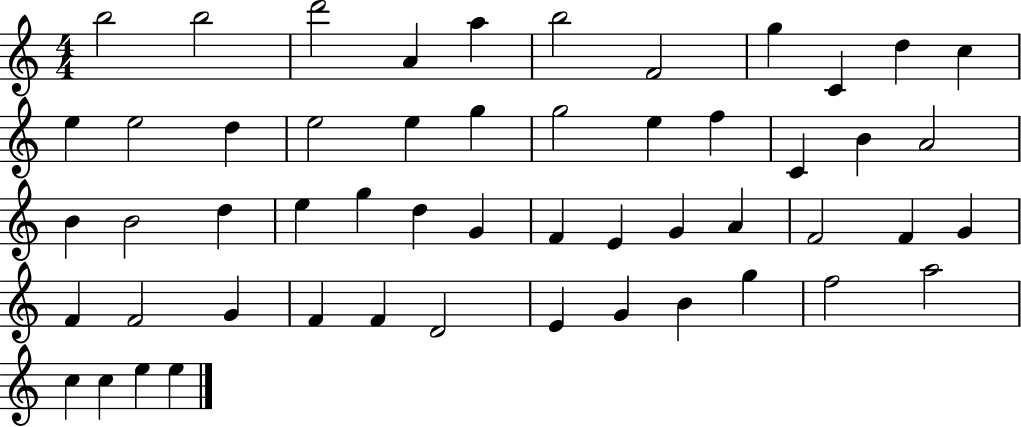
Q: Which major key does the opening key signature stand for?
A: C major